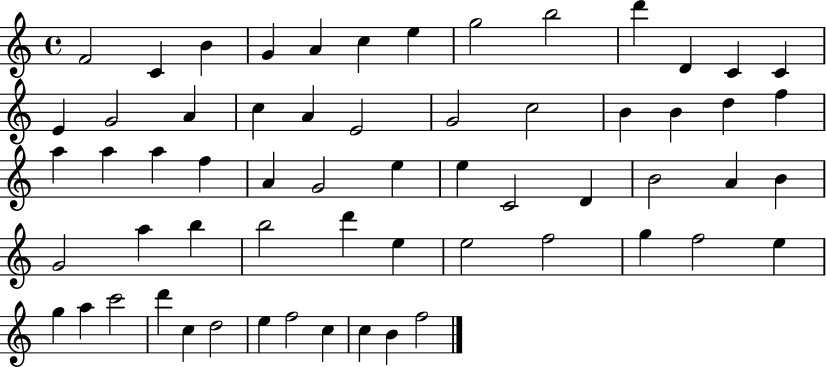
{
  \clef treble
  \time 4/4
  \defaultTimeSignature
  \key c \major
  f'2 c'4 b'4 | g'4 a'4 c''4 e''4 | g''2 b''2 | d'''4 d'4 c'4 c'4 | \break e'4 g'2 a'4 | c''4 a'4 e'2 | g'2 c''2 | b'4 b'4 d''4 f''4 | \break a''4 a''4 a''4 f''4 | a'4 g'2 e''4 | e''4 c'2 d'4 | b'2 a'4 b'4 | \break g'2 a''4 b''4 | b''2 d'''4 e''4 | e''2 f''2 | g''4 f''2 e''4 | \break g''4 a''4 c'''2 | d'''4 c''4 d''2 | e''4 f''2 c''4 | c''4 b'4 f''2 | \break \bar "|."
}